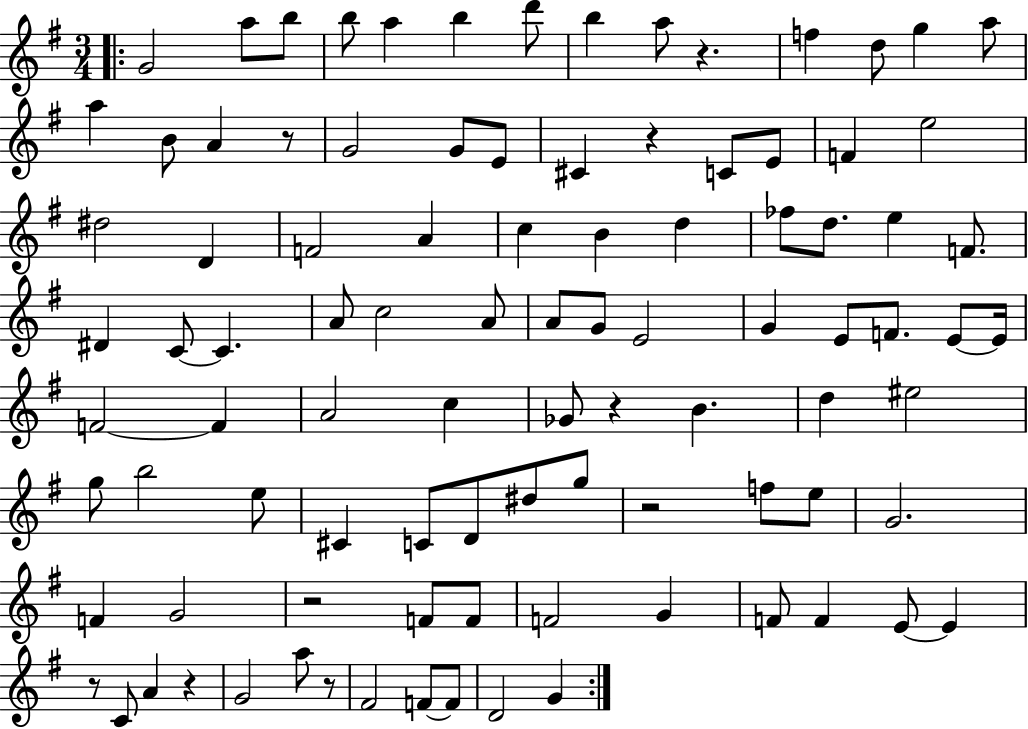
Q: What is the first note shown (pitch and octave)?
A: G4